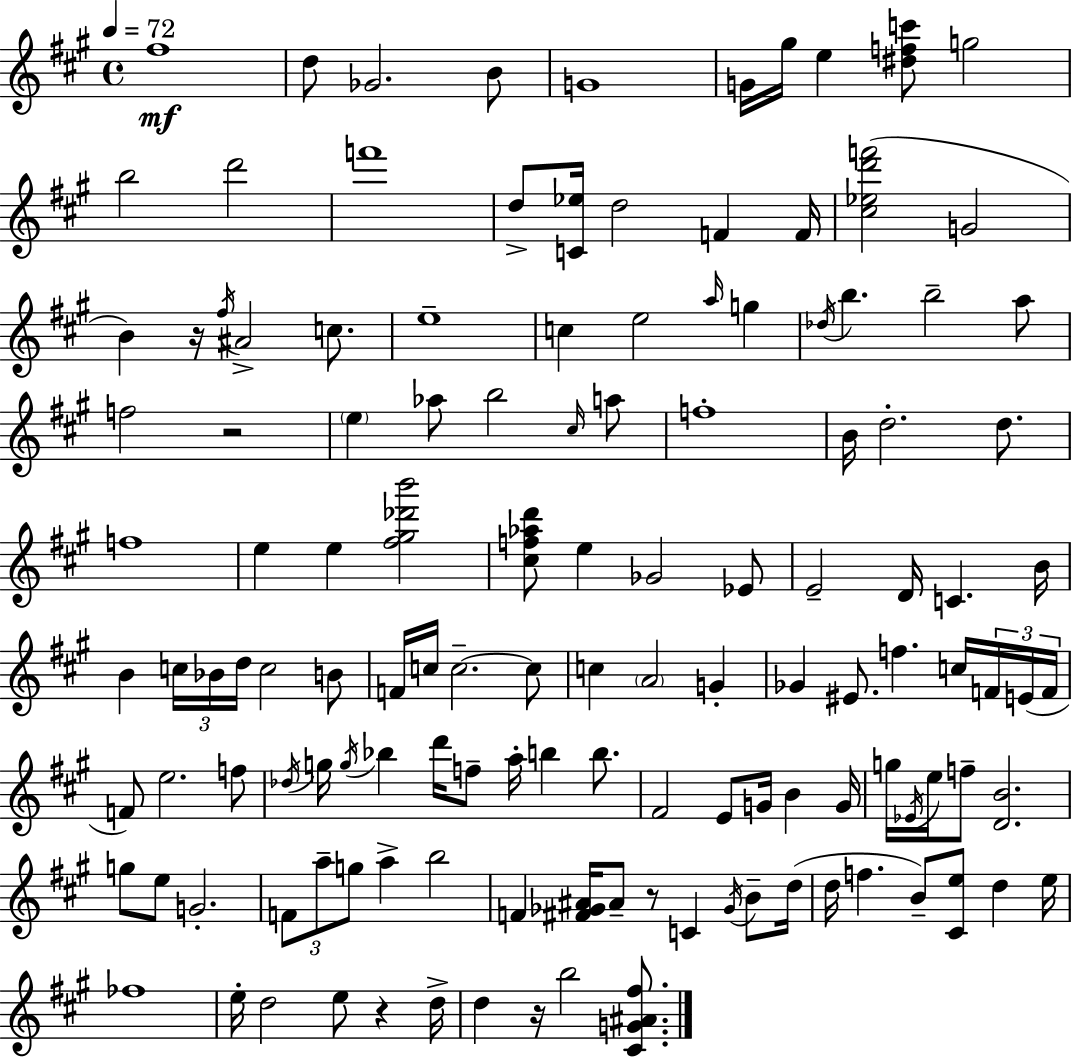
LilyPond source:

{
  \clef treble
  \time 4/4
  \defaultTimeSignature
  \key a \major
  \tempo 4 = 72
  fis''1\mf | d''8 ges'2. b'8 | g'1 | g'16 gis''16 e''4 <dis'' f'' c'''>8 g''2 | \break b''2 d'''2 | f'''1 | d''8-> <c' ees''>16 d''2 f'4 f'16 | <cis'' ees'' d''' f'''>2( g'2 | \break b'4) r16 \acciaccatura { fis''16 } ais'2-> c''8. | e''1-- | c''4 e''2 \grace { a''16 } g''4 | \acciaccatura { des''16 } b''4. b''2-- a''8 | \break f''2 r2 | \parenthesize e''4 aes''8 b''2 \grace { cis''16 } a''8 | f''1-. | b'16 d''2.-. d''8. | \break f''1 | e''4 e''4 <fis'' gis'' des''' b'''>2 | <cis'' f'' aes'' d'''>8 e''4 ges'2 ees'8 | e'2-- d'16 c'4. b'16 | \break b'4 \tuplet 3/2 { c''16 bes'16 d''16 } c''2 b'8 | f'16 c''16 c''2.--~ c''8 | c''4 \parenthesize a'2 g'4-. | ges'4 eis'8. f''4. c''16 \tuplet 3/2 { f'16 e'16( f'16 } | \break f'8) e''2. f''8 | \acciaccatura { des''16 } g''16 \acciaccatura { g''16 } bes''4 d'''16 f''8-- a''16-. b''4 b''8. | fis'2 e'8 g'16 b'4 g'16 | g''16 \acciaccatura { ees'16 } e''16 f''8-- <d' b'>2. | \break g''8 e''8 g'2.-. | \tuplet 3/2 { f'8 a''8-- g''8 } a''4-> b''2 | f'4 <fis' ges' ais'>16 ais'8-- r8 c'4 \acciaccatura { ges'16 } b'8-- d''16( | d''16 f''4. b'8--) <cis' e''>8 d''4 e''16 | \break fes''1 | e''16-. d''2 e''8 r4 d''16-> | d''4 r16 b''2 <cis' g' ais' fis''>8. | \bar "|."
}